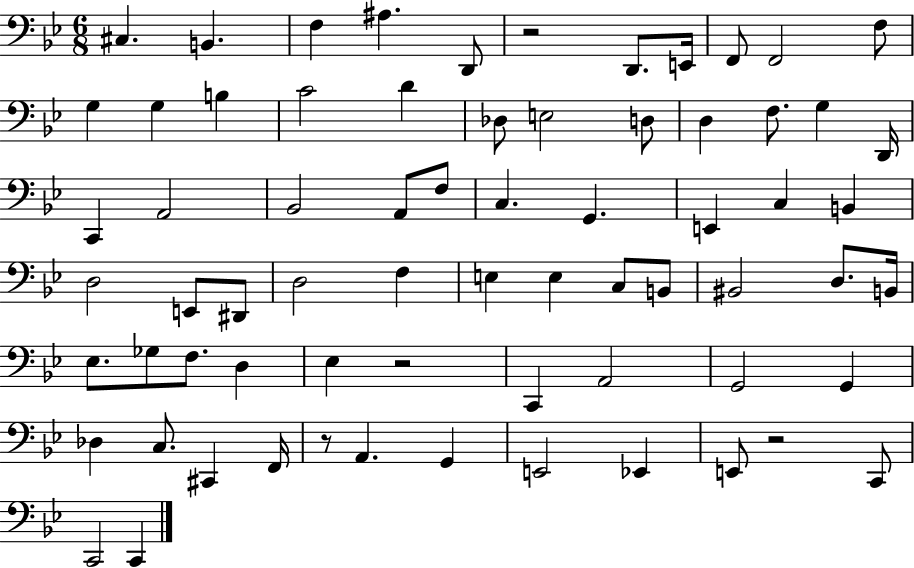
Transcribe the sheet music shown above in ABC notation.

X:1
T:
M:6/8
L:1/8
K:Bb clef=bass
^C,3 =B,,3 | F,2 ^A,3 D,, | z4 D,,3/2 =E,,/2 | F,, F,,4 F, |
G,2 G,2 =B,2 | C4 D2 | _D, =E,4 =D, | D,2 F,3/2 G,2 D,,/2 |
C,,2 A,,4 | B,,4 A,, F, | C,3 G,,3 | =E,,2 C,2 =B,,2 |
D,4 =E,, ^D,, | D,4 F,2 | =E,2 =E,2 C, =B,, | ^B,,4 D,3/2 =B,,/2 |
E,3/2 _G, F,3/2 D,2 | E,2 z4 | C,,2 A,,4 | G,,4 G,,2 |
_D,2 C,3/2 ^C,,2 F,,/2 | z A,,3 G,,2 | =E,,4 _E,,2 | =E,, z4 C,, |
C,,4 C,,2 |]